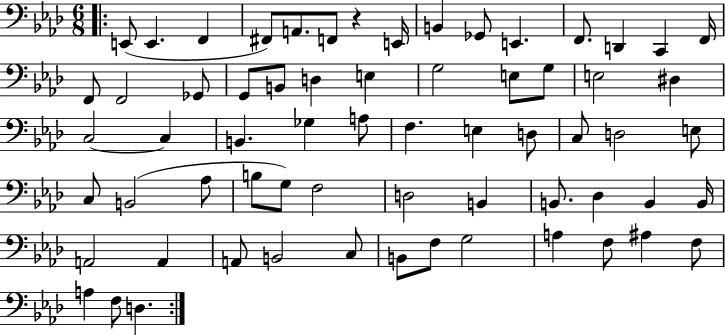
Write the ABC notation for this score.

X:1
T:
M:6/8
L:1/8
K:Ab clef=bass
|: (=E,, =E,,3 F,,2 | ^F,,) =A,,3/2 =F,, z2 =E,,/2 | =B,,2 _G,, =E,,3 | F,,3/2 =D,,2 C,,2 F,,/2 |
F,, F,,4 _G,, | G,, =B,, =D,2 =E,2 | G,4 =E, G, | =E,4 ^D,2 |
C,4- C,2 | =B,,3 _G,2 =A, | F,3 =E,2 =D, | C, =D,4 =E, |
C, (=B,,4 A, | =B, G,) F,4 | =D,4 =B,,2 | =B,,3/2 D,2 =B,,2 =B,,/2 |
=A,,4 =A,,2 | =A,, =B,,4 C, | =B,, F, G,4 | =A,2 F, ^A,2 F, |
=A,2 F, =D,3 :|